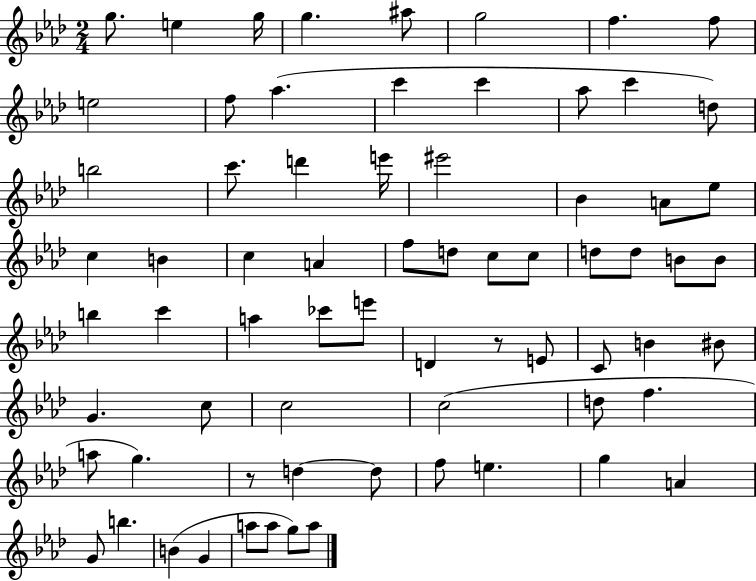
G5/e. E5/q G5/s G5/q. A#5/e G5/h F5/q. F5/e E5/h F5/e Ab5/q. C6/q C6/q Ab5/e C6/q D5/e B5/h C6/e. D6/q E6/s E#6/h Bb4/q A4/e Eb5/e C5/q B4/q C5/q A4/q F5/e D5/e C5/e C5/e D5/e D5/e B4/e B4/e B5/q C6/q A5/q Cb6/e E6/e D4/q R/e E4/e C4/e B4/q B#4/e G4/q. C5/e C5/h C5/h D5/e F5/q. A5/e G5/q. R/e D5/q D5/e F5/e E5/q. G5/q A4/q G4/e B5/q. B4/q G4/q A5/e A5/e G5/e A5/e